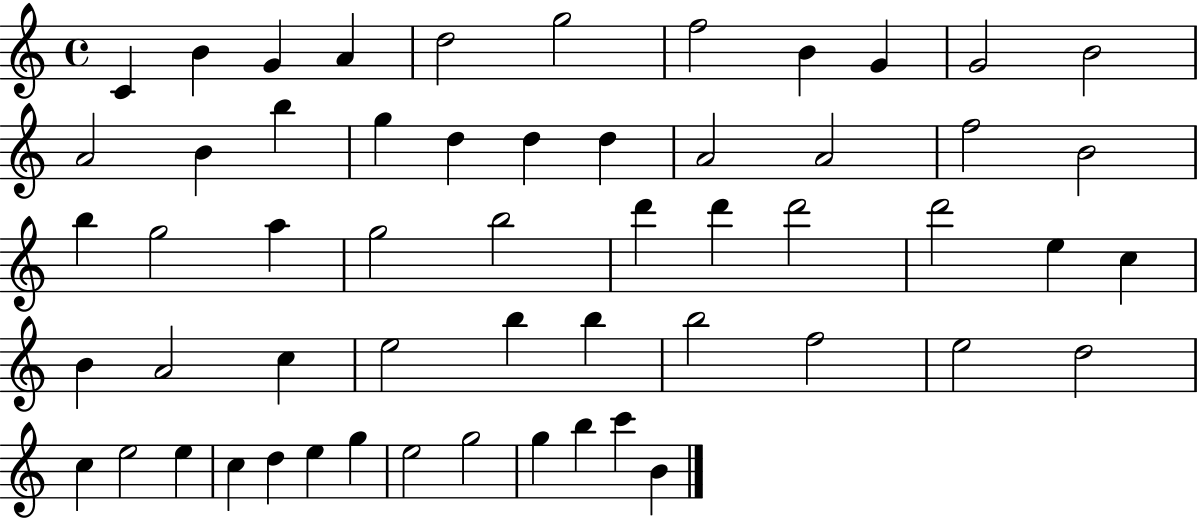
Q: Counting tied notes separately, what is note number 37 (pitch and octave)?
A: E5